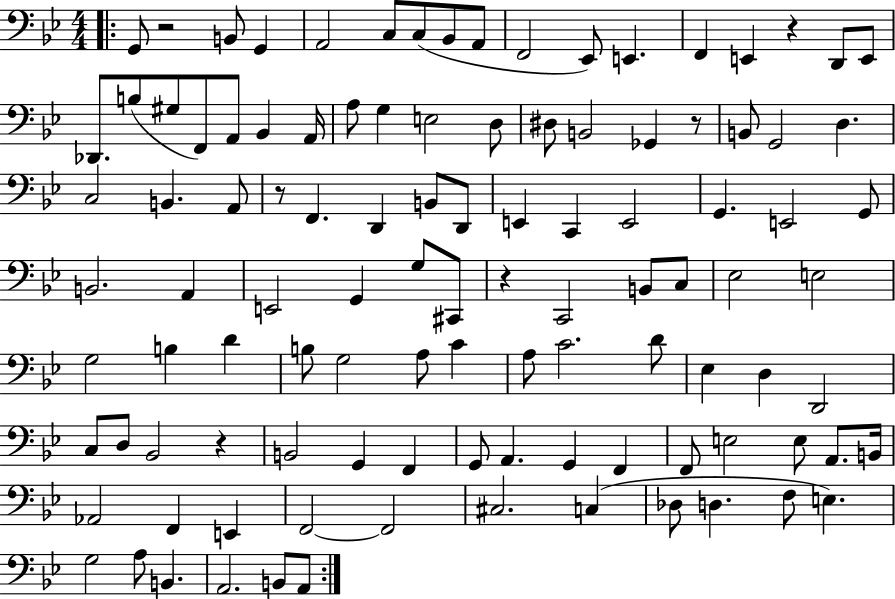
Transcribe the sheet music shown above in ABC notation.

X:1
T:
M:4/4
L:1/8
K:Bb clef=bass
|: G,, z4 =B,, G,,2 | A,,4 C, (C, B,, A,, | F,,4 E,,) =E,,3 | F,,2 =E,,2 z2 D,, =E,, |
_D,,3/2 (=B, ^G, F,,) A,, _B,,2 A,,/2 | A, G,2 =E,4 D, | ^D, =B,,4 _G,,2 z | =B,, G,,4 D,3 |
C,4 =B,,3 A,, | z F,,3 D,,2 =B,, D,, | =E,,2 C,,2 =E,,4 | G,,3 =E,,4 G,, |
=B,,6 A,,2 | =E,,4 G,,2 G, ^C,, | z2 C,,4 =B,, C, | E,4 =E,4 |
G,4 =B,2 D2 | =B, G,4 A, C2 | A, C6 D | E,2 D,2 D,,4 |
C, D, B,,4 z2 | =B,,4 G,,2 F,,2 | G,, A,,3 G,,2 F,,2 | F,, =E,4 =E, A,,3/2 =B,,/2 |
_A,,4 F,,2 =E,,2 | F,,4- F,,4 | ^C,6 (=C,2 | _D, =D,3 F, =E,3) |
G,4 A, =B,,3 | A,,6 =B,, A,, :|